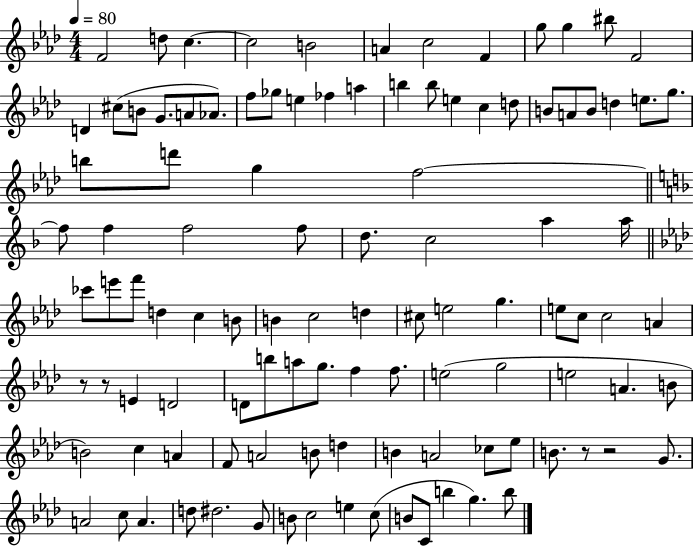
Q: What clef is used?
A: treble